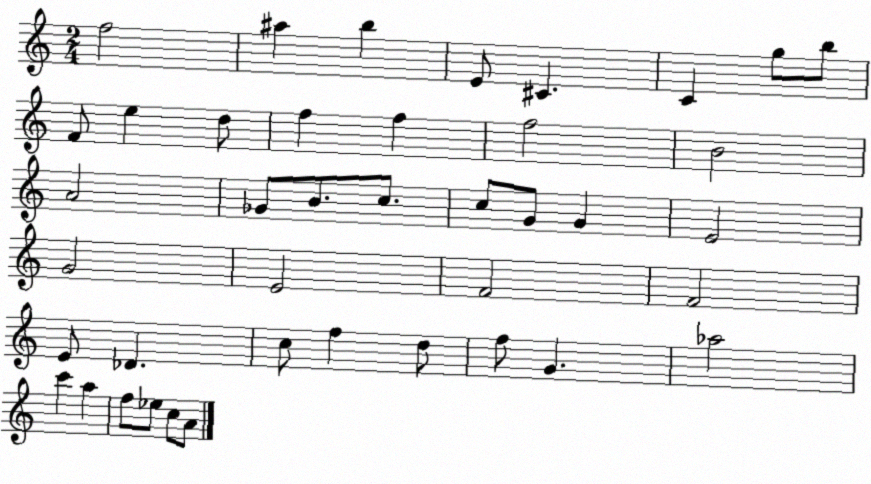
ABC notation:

X:1
T:
M:2/4
L:1/8
K:C
f4 | ^a2 b2 | E ^C3 | C2 g b |
F e2 d | f2 f2 | f4 | B4 |
A4 | _G B3/2 c3/2 | c G G2 | E4 |
G4 | E4 | F4 | F4 |
E _D3 | c f2 d | f G3 | _a4 |
c'2 a2 | f _e c A |]